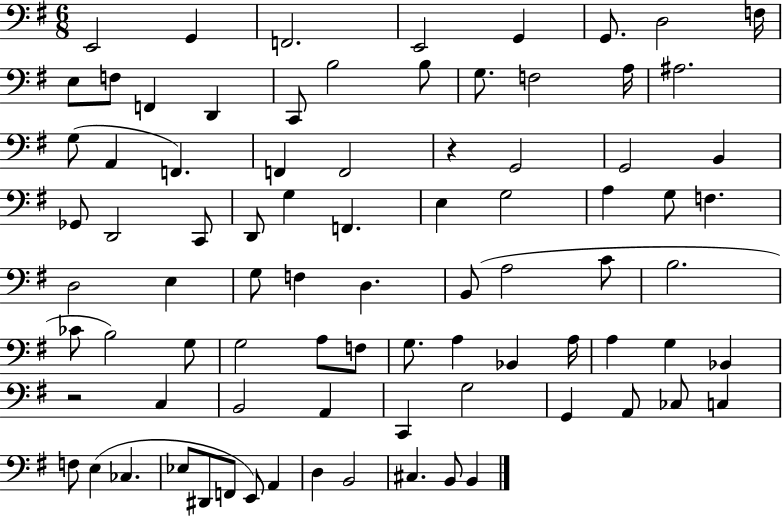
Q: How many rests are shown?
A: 2